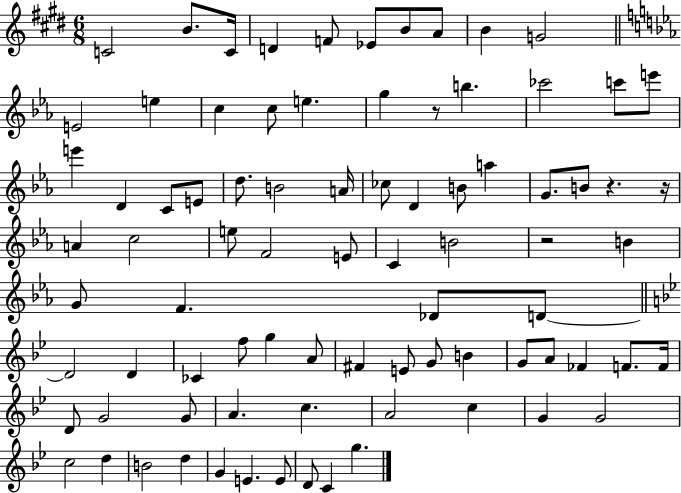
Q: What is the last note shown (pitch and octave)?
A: G5